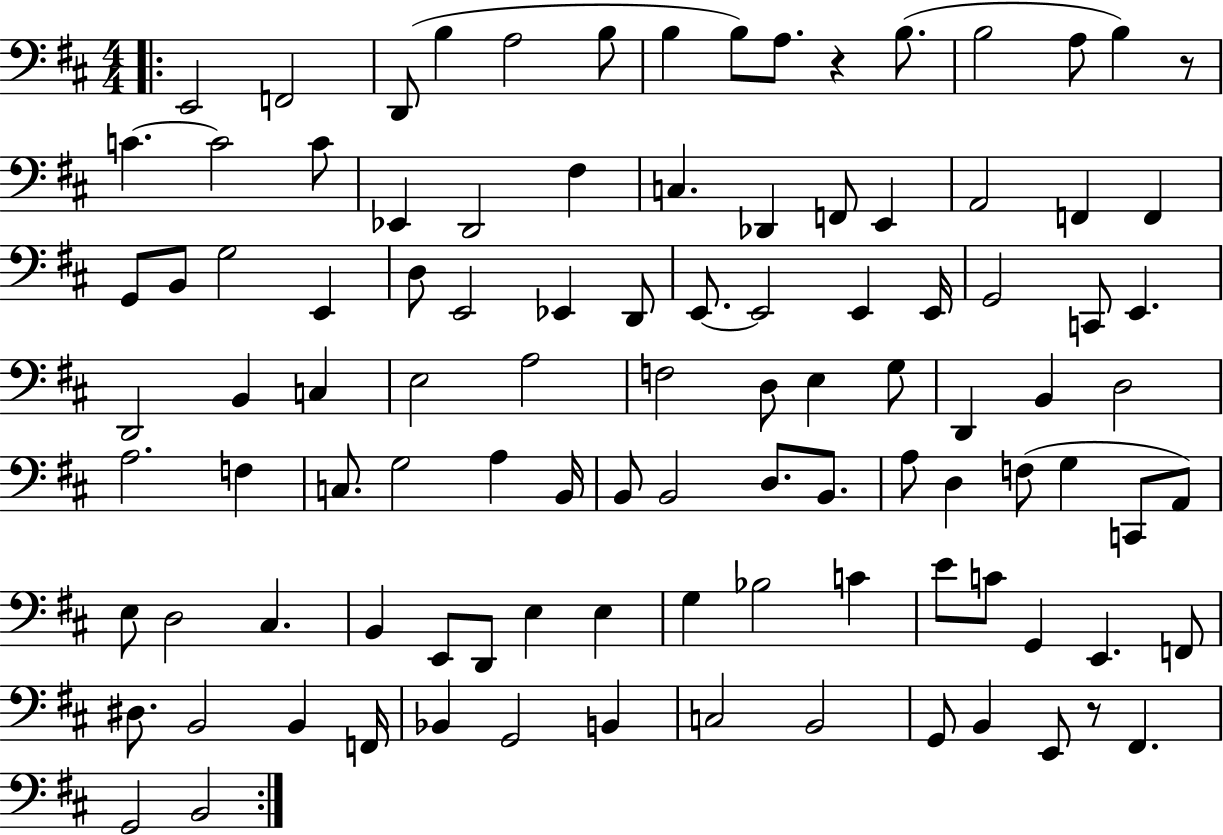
E2/h F2/h D2/e B3/q A3/h B3/e B3/q B3/e A3/e. R/q B3/e. B3/h A3/e B3/q R/e C4/q. C4/h C4/e Eb2/q D2/h F#3/q C3/q. Db2/q F2/e E2/q A2/h F2/q F2/q G2/e B2/e G3/h E2/q D3/e E2/h Eb2/q D2/e E2/e. E2/h E2/q E2/s G2/h C2/e E2/q. D2/h B2/q C3/q E3/h A3/h F3/h D3/e E3/q G3/e D2/q B2/q D3/h A3/h. F3/q C3/e. G3/h A3/q B2/s B2/e B2/h D3/e. B2/e. A3/e D3/q F3/e G3/q C2/e A2/e E3/e D3/h C#3/q. B2/q E2/e D2/e E3/q E3/q G3/q Bb3/h C4/q E4/e C4/e G2/q E2/q. F2/e D#3/e. B2/h B2/q F2/s Bb2/q G2/h B2/q C3/h B2/h G2/e B2/q E2/e R/e F#2/q. G2/h B2/h